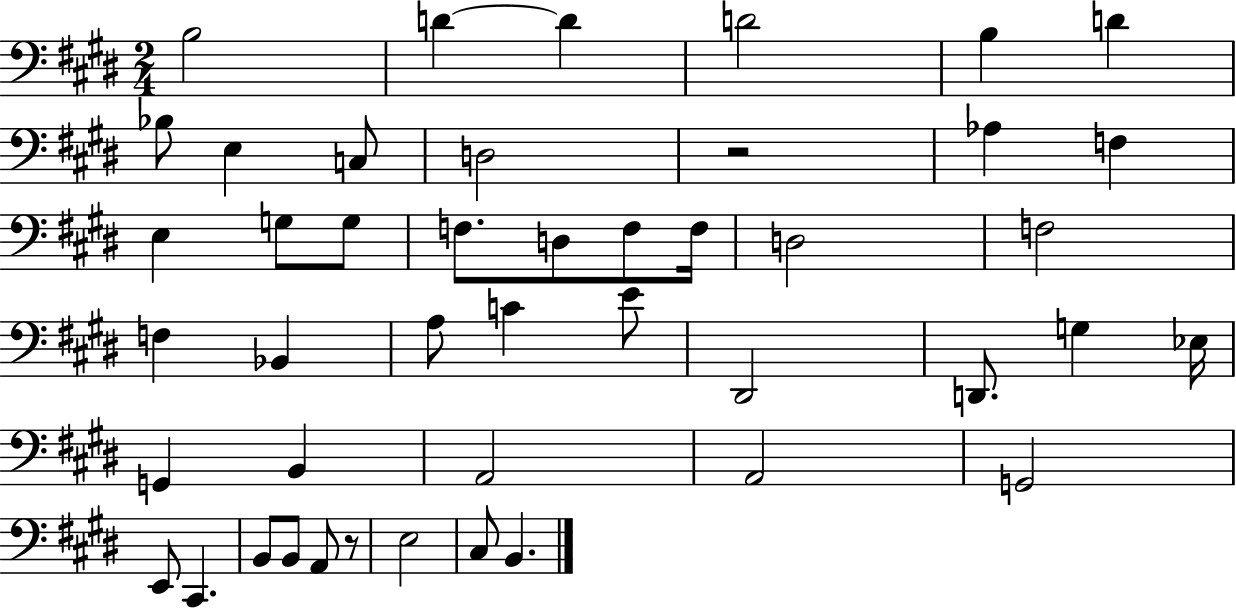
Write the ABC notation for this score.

X:1
T:
M:2/4
L:1/8
K:E clef=bass
B,4 | =D2- =D2 | =D4 | B,2 =D2 |
_B, E,2 =C, | =D,4 | z4 | _A,2 =F,2 |
E,2 =G, =G, | =F,3/2 =D, =F, =F,/2 | =D,4 | =F,4 |
=F,2 _B,,2 | A, =C2 E | D,,4 | =D,,3/2 =G,2 _E,/2 |
=G,,2 B,,2 | A,,4 | A,,4 | =G,,4 |
E,, C,,3 | B,, B,, A,, z | E,4 | C, B,,3 |]